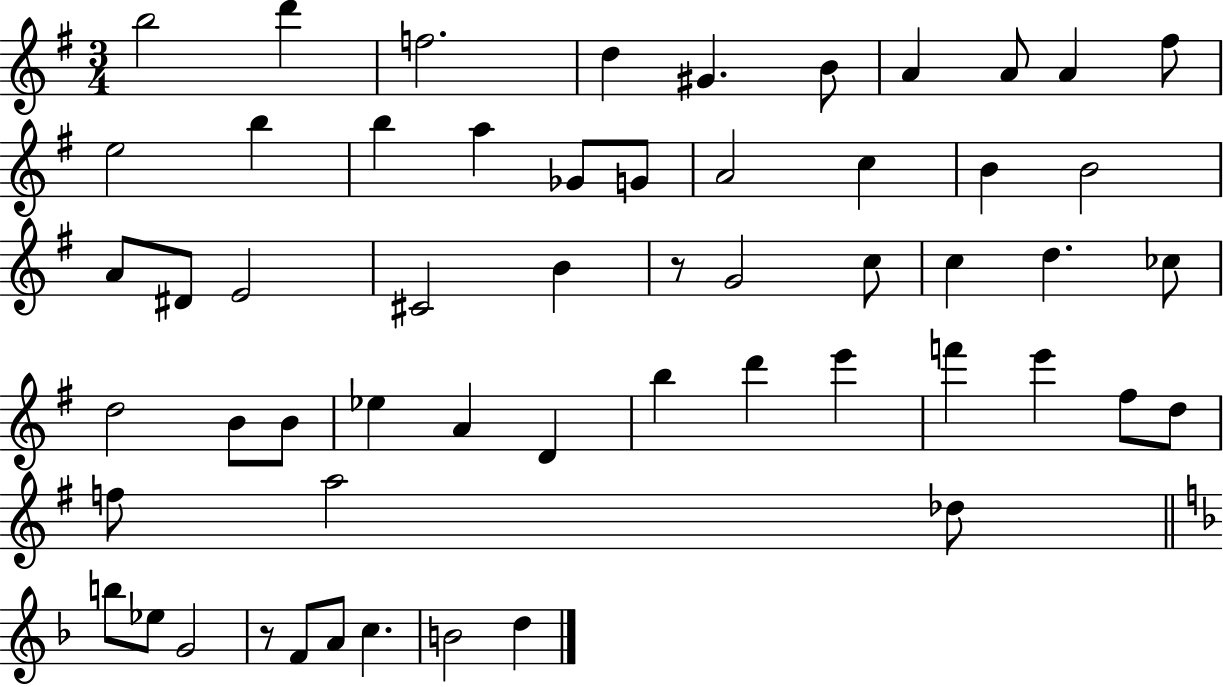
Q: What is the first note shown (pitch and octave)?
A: B5